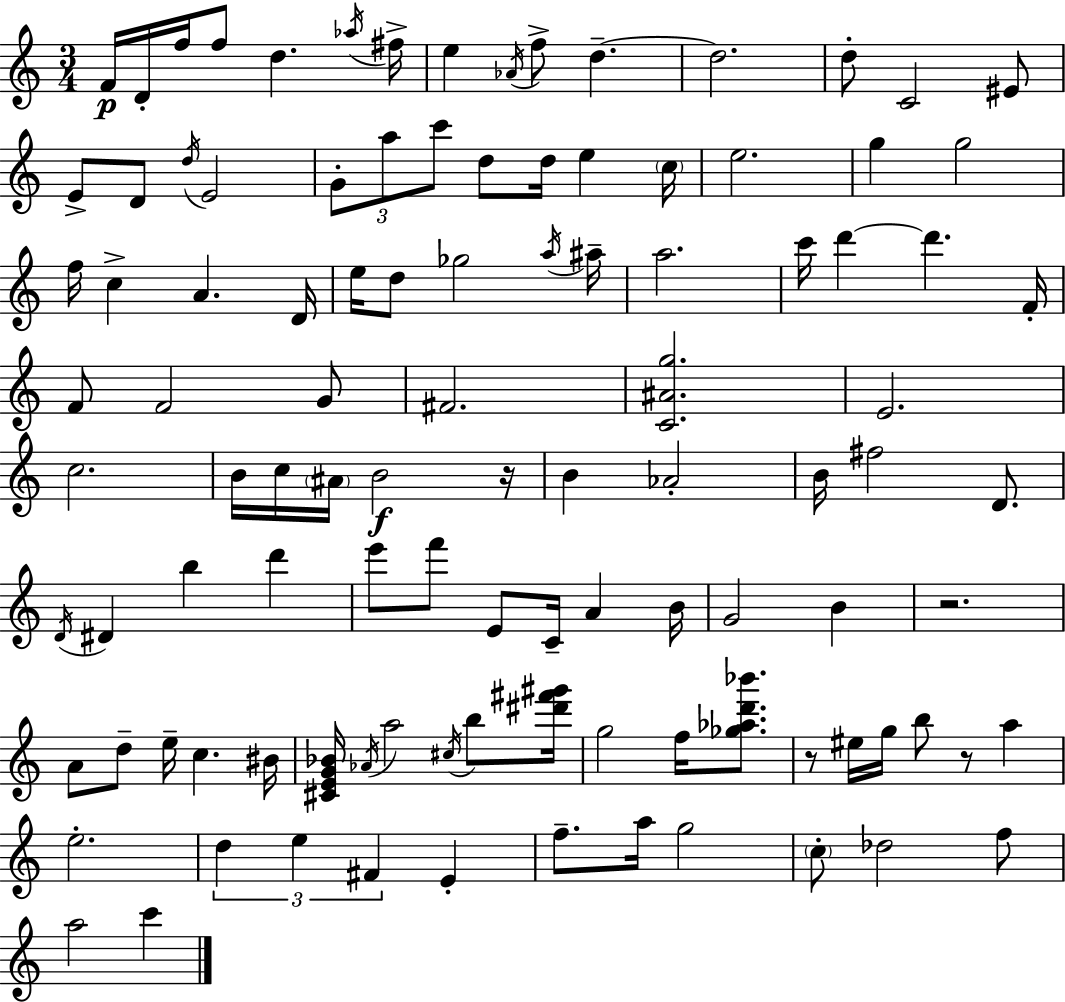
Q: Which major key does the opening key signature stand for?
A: C major